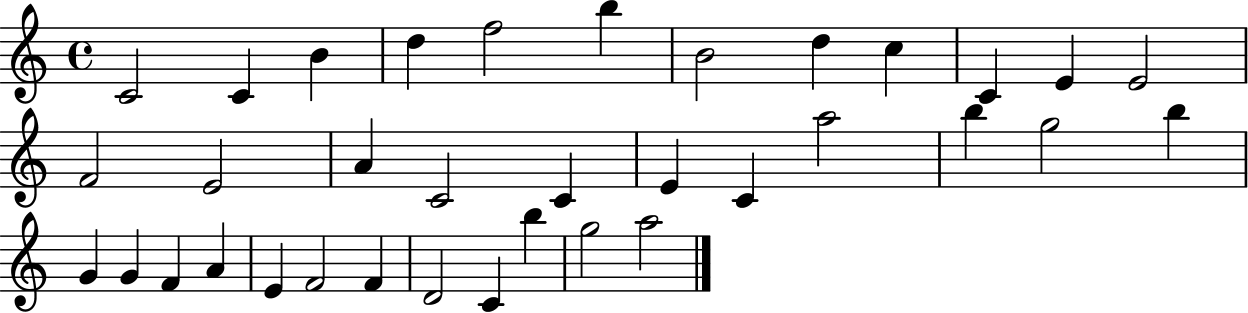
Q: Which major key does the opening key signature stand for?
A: C major